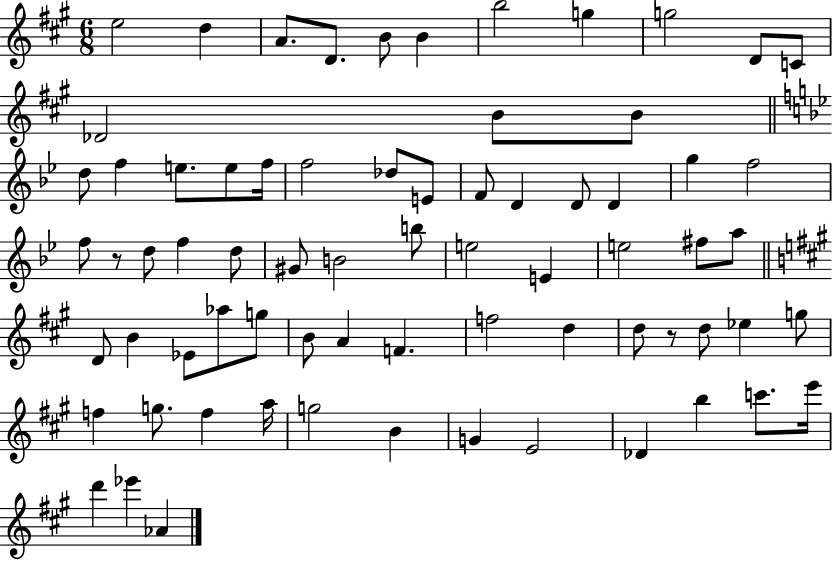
{
  \clef treble
  \numericTimeSignature
  \time 6/8
  \key a \major
  e''2 d''4 | a'8. d'8. b'8 b'4 | b''2 g''4 | g''2 d'8 c'8 | \break des'2 b'8 b'8 | \bar "||" \break \key g \minor d''8 f''4 e''8. e''8 f''16 | f''2 des''8 e'8 | f'8 d'4 d'8 d'4 | g''4 f''2 | \break f''8 r8 d''8 f''4 d''8 | gis'8 b'2 b''8 | e''2 e'4 | e''2 fis''8 a''8 | \break \bar "||" \break \key a \major d'8 b'4 ees'8 aes''8 g''8 | b'8 a'4 f'4. | f''2 d''4 | d''8 r8 d''8 ees''4 g''8 | \break f''4 g''8. f''4 a''16 | g''2 b'4 | g'4 e'2 | des'4 b''4 c'''8. e'''16 | \break d'''4 ees'''4 aes'4 | \bar "|."
}